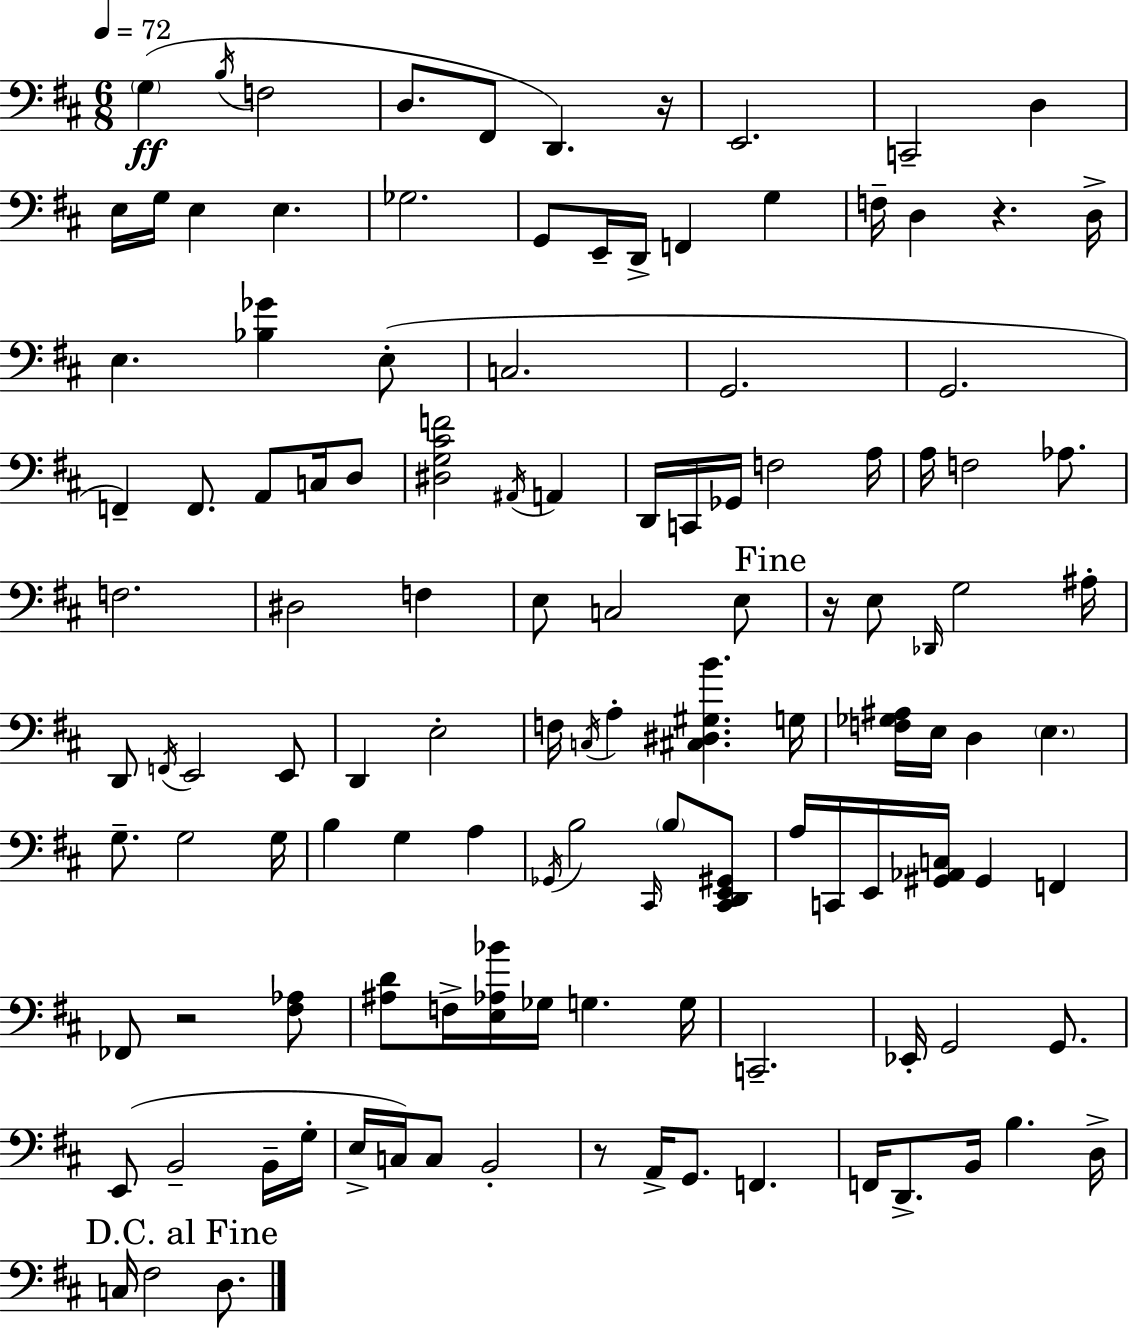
G3/q {B3/s} F3/h D3/e. F#2/e D2/q. R/s E2/h. C2/h D3/q E3/s G3/s E3/q E3/q. Gb3/h. G2/e E2/s D2/s F2/q G3/q F3/s D3/q R/q. D3/s E3/q. [Bb3,Gb4]/q E3/e C3/h. G2/h. G2/h. F2/q F2/e. A2/e C3/s D3/e [D#3,G3,C#4,F4]/h {A#2/s} A2/q D2/s C2/s Gb2/s F3/h A3/s A3/s F3/h Ab3/e. F3/h. D#3/h F3/q E3/e C3/h E3/e R/s E3/e {Db2/s} G3/h A#3/s D2/e {F2/s} E2/h E2/e D2/q E3/h F3/s {C3/s} A3/q [C#3,D#3,G#3,B4]/q. G3/s [F3,Gb3,A#3]/s E3/s D3/q E3/q. G3/e. G3/h G3/s B3/q G3/q A3/q {Gb2/s} B3/h {C#2/s} B3/e [C#2,D2,E2,G#2]/e A3/s C2/s E2/s [G#2,Ab2,C3]/s G#2/q F2/q Fb2/e R/h [F#3,Ab3]/e [A#3,D4]/e F3/s [E3,Ab3,Bb4]/s Gb3/s G3/q. G3/s C2/h. Eb2/s G2/h G2/e. E2/e B2/h B2/s G3/s E3/s C3/s C3/e B2/h R/e A2/s G2/e. F2/q. F2/s D2/e. B2/s B3/q. D3/s C3/s F#3/h D3/e.